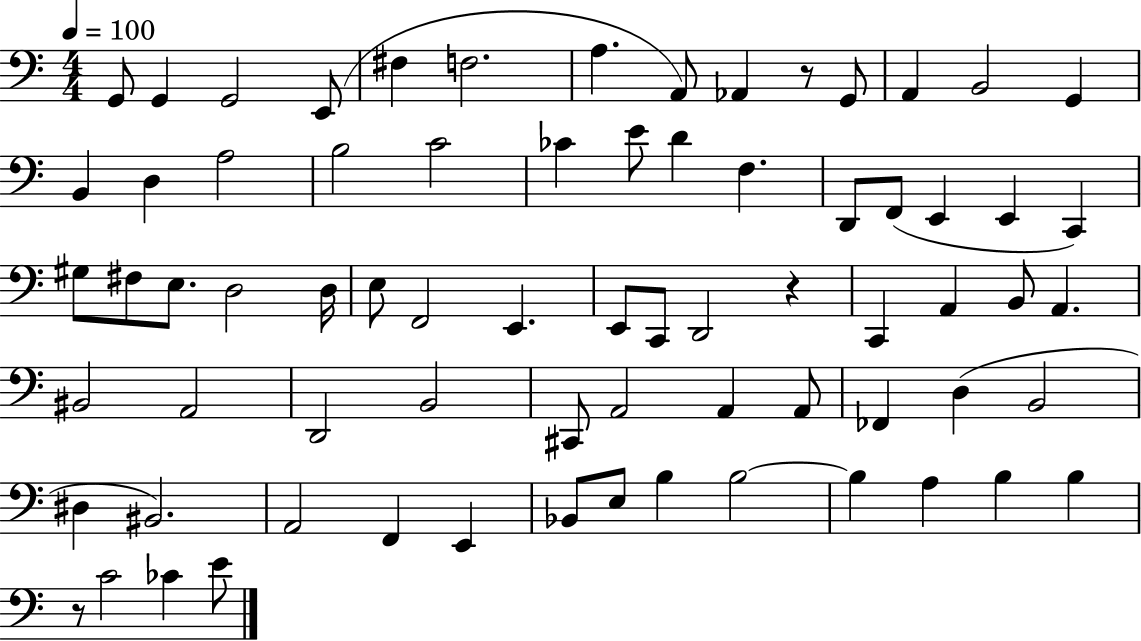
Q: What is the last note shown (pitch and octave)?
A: E4